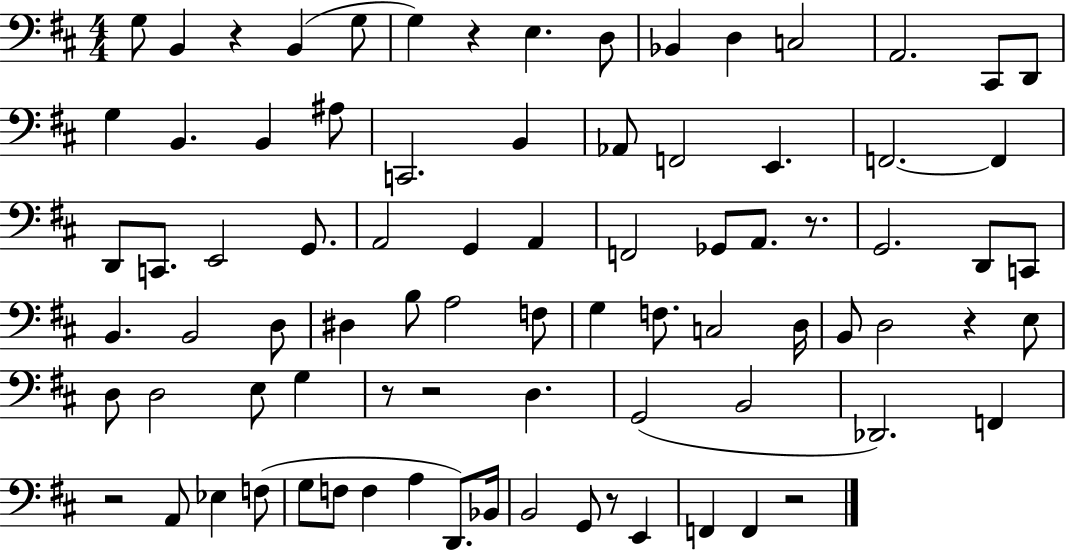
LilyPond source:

{
  \clef bass
  \numericTimeSignature
  \time 4/4
  \key d \major
  g8 b,4 r4 b,4( g8 | g4) r4 e4. d8 | bes,4 d4 c2 | a,2. cis,8 d,8 | \break g4 b,4. b,4 ais8 | c,2. b,4 | aes,8 f,2 e,4. | f,2.~ f,4 | \break d,8 c,8. e,2 g,8. | a,2 g,4 a,4 | f,2 ges,8 a,8. r8. | g,2. d,8 c,8 | \break b,4. b,2 d8 | dis4 b8 a2 f8 | g4 f8. c2 d16 | b,8 d2 r4 e8 | \break d8 d2 e8 g4 | r8 r2 d4. | g,2( b,2 | des,2.) f,4 | \break r2 a,8 ees4 f8( | g8 f8 f4 a4 d,8.) bes,16 | b,2 g,8 r8 e,4 | f,4 f,4 r2 | \break \bar "|."
}